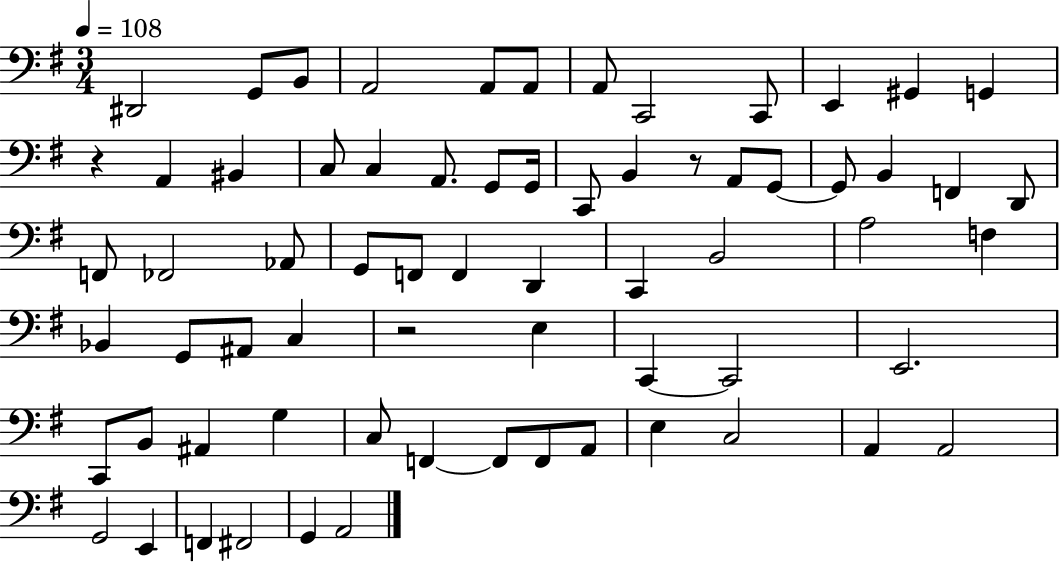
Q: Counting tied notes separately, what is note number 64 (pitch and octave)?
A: G2